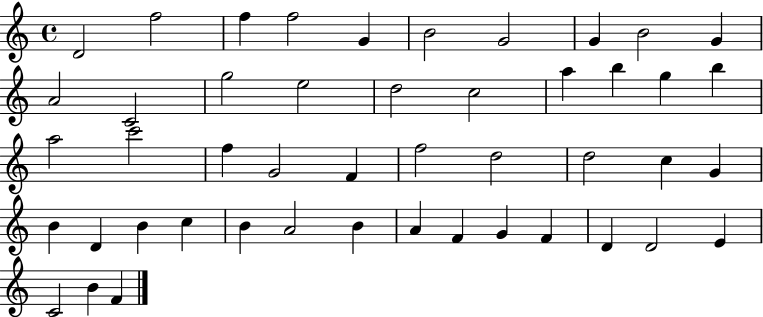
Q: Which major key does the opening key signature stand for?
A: C major